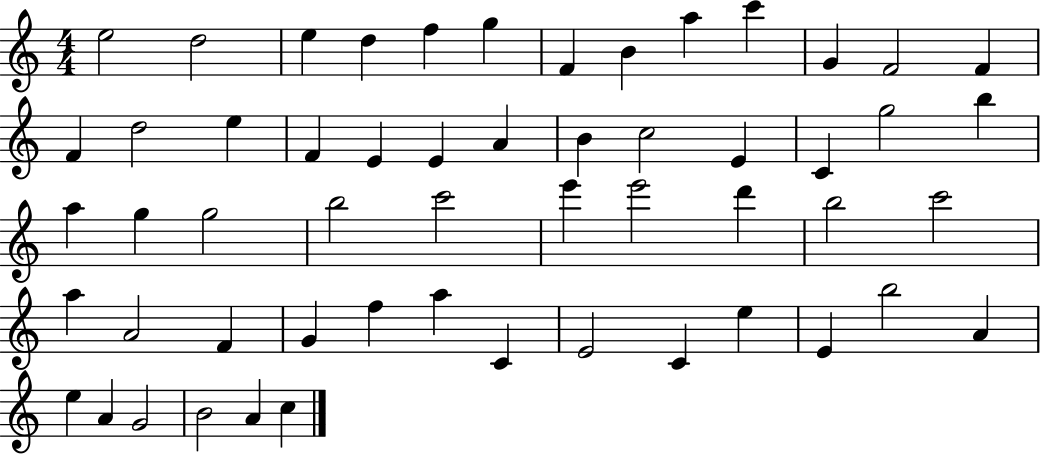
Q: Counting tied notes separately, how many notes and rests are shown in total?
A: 55